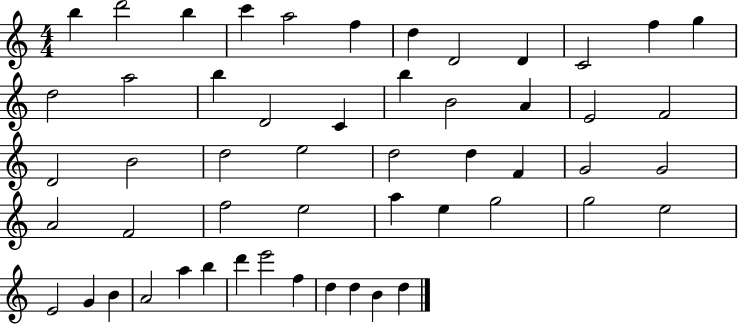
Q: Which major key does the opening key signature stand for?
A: C major